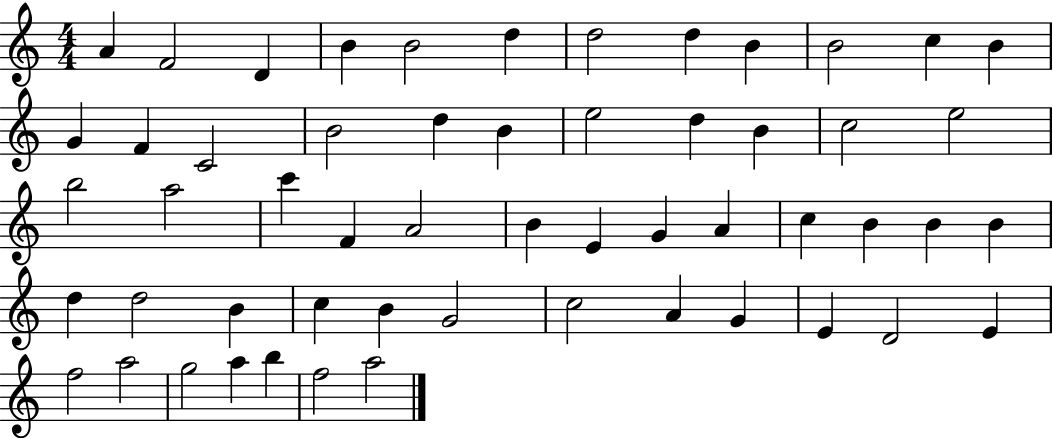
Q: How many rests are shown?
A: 0